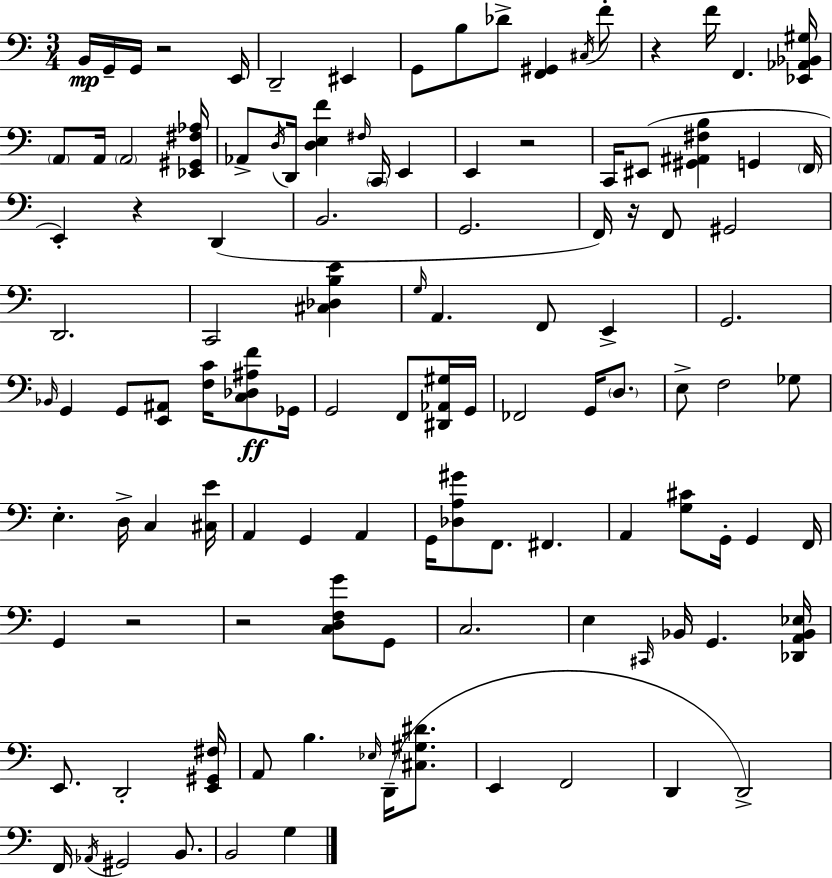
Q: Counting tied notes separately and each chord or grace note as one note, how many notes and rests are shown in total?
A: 114